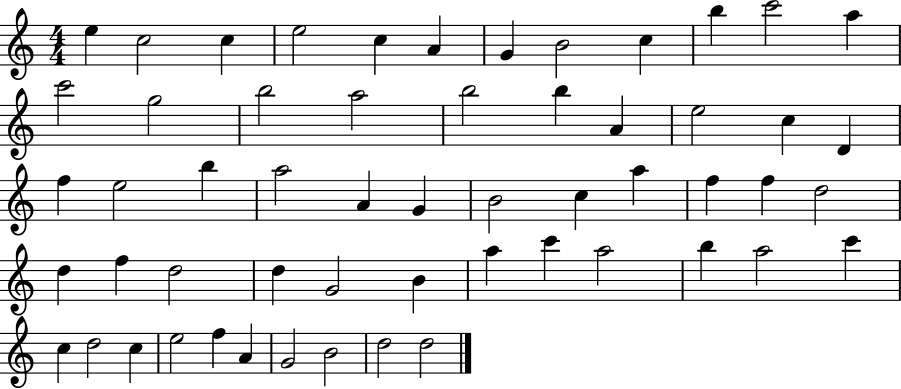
E5/q C5/h C5/q E5/h C5/q A4/q G4/q B4/h C5/q B5/q C6/h A5/q C6/h G5/h B5/h A5/h B5/h B5/q A4/q E5/h C5/q D4/q F5/q E5/h B5/q A5/h A4/q G4/q B4/h C5/q A5/q F5/q F5/q D5/h D5/q F5/q D5/h D5/q G4/h B4/q A5/q C6/q A5/h B5/q A5/h C6/q C5/q D5/h C5/q E5/h F5/q A4/q G4/h B4/h D5/h D5/h